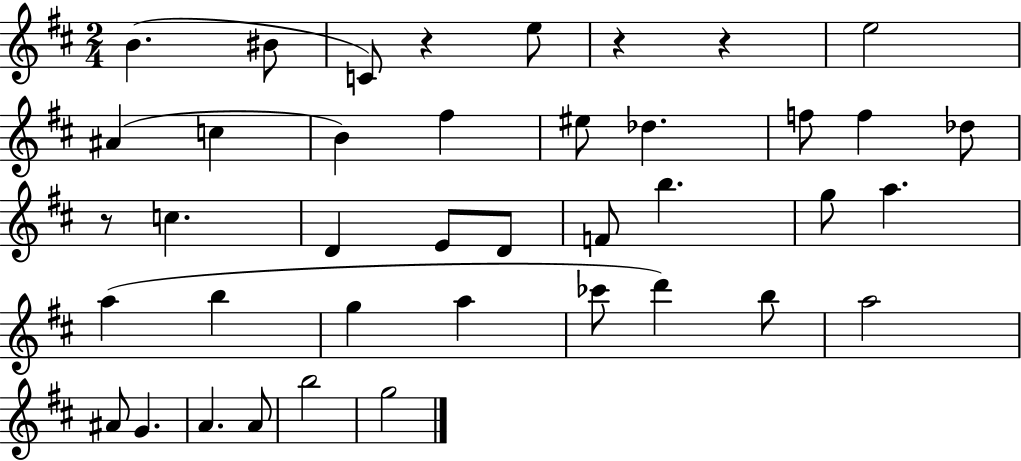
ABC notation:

X:1
T:
M:2/4
L:1/8
K:D
(B3 ^B | =C) z2 e | z2 z2 | e4 |
(^A2 =c2 | B2) f2 | ^e _d3 | =f =f2 _d |
z =c3 | D2 E D | =F b3 | g a3 |
(a2 b2 | g2 a2 | _c' d'2) b | a4 |
^A G3 | A3 A | b4 | g4 |]